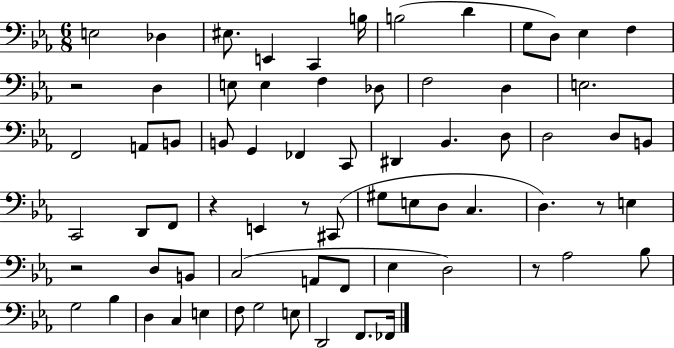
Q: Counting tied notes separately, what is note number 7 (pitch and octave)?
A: B3